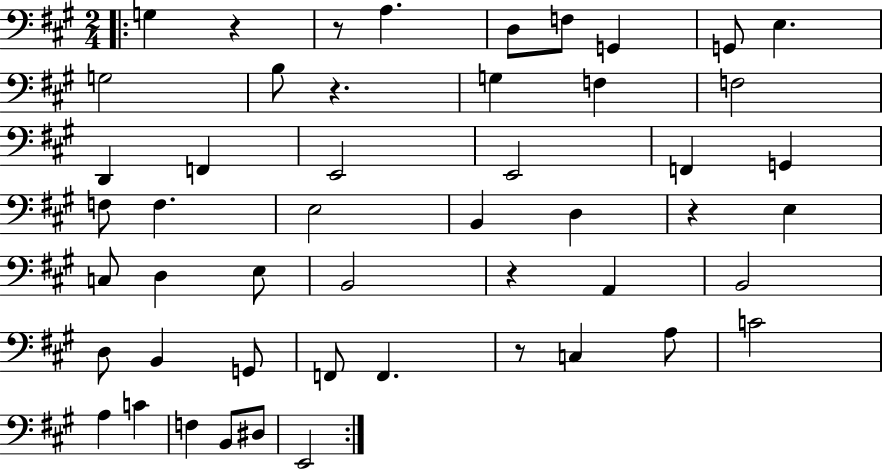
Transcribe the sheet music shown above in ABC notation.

X:1
T:
M:2/4
L:1/8
K:A clef=bass
|: =G,2 z2 | z A,3 | D, =F, =G,,2 | =G,, E,3 |
=G,4 | B, z3 | =G,2 =F,2 | =F,4 |
D,,2 =F,,2 | E,,4 | E,,4 | =F,,2 =G,,2 |
=F, =F,3 | E,4 | B,,2 D,2 | z2 E,2 |
=C, D,2 E, | B,,4 | z2 A,,2 | B,,4 |
D, B,,2 =G,, | =F,, =F,,3 | z =C,2 A, | =C4 |
A,2 =C2 | =F,2 B,, ^D, | E,,4 :|